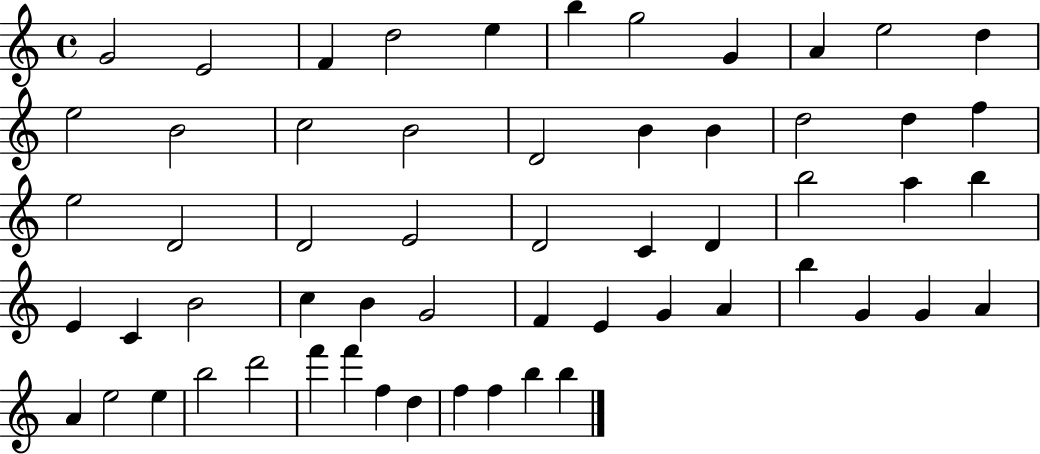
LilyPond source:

{
  \clef treble
  \time 4/4
  \defaultTimeSignature
  \key c \major
  g'2 e'2 | f'4 d''2 e''4 | b''4 g''2 g'4 | a'4 e''2 d''4 | \break e''2 b'2 | c''2 b'2 | d'2 b'4 b'4 | d''2 d''4 f''4 | \break e''2 d'2 | d'2 e'2 | d'2 c'4 d'4 | b''2 a''4 b''4 | \break e'4 c'4 b'2 | c''4 b'4 g'2 | f'4 e'4 g'4 a'4 | b''4 g'4 g'4 a'4 | \break a'4 e''2 e''4 | b''2 d'''2 | f'''4 f'''4 f''4 d''4 | f''4 f''4 b''4 b''4 | \break \bar "|."
}